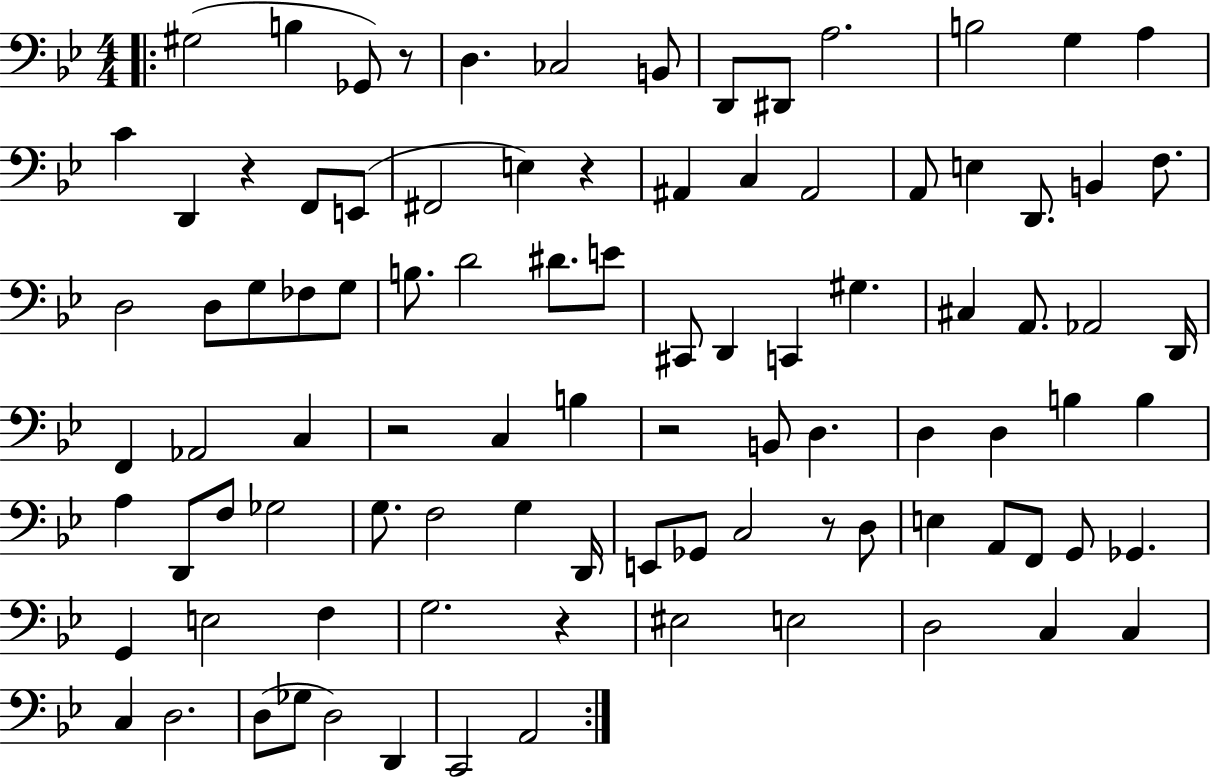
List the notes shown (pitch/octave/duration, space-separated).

G#3/h B3/q Gb2/e R/e D3/q. Cb3/h B2/e D2/e D#2/e A3/h. B3/h G3/q A3/q C4/q D2/q R/q F2/e E2/e F#2/h E3/q R/q A#2/q C3/q A#2/h A2/e E3/q D2/e. B2/q F3/e. D3/h D3/e G3/e Fb3/e G3/e B3/e. D4/h D#4/e. E4/e C#2/e D2/q C2/q G#3/q. C#3/q A2/e. Ab2/h D2/s F2/q Ab2/h C3/q R/h C3/q B3/q R/h B2/e D3/q. D3/q D3/q B3/q B3/q A3/q D2/e F3/e Gb3/h G3/e. F3/h G3/q D2/s E2/e Gb2/e C3/h R/e D3/e E3/q A2/e F2/e G2/e Gb2/q. G2/q E3/h F3/q G3/h. R/q E#3/h E3/h D3/h C3/q C3/q C3/q D3/h. D3/e Gb3/e D3/h D2/q C2/h A2/h